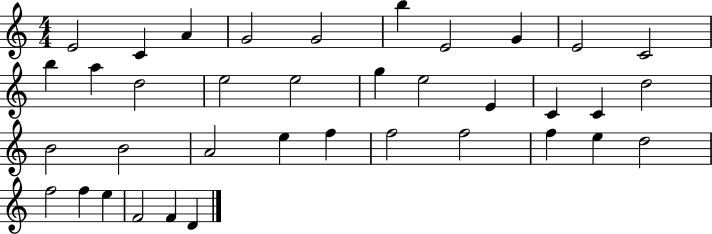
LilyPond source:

{
  \clef treble
  \numericTimeSignature
  \time 4/4
  \key c \major
  e'2 c'4 a'4 | g'2 g'2 | b''4 e'2 g'4 | e'2 c'2 | \break b''4 a''4 d''2 | e''2 e''2 | g''4 e''2 e'4 | c'4 c'4 d''2 | \break b'2 b'2 | a'2 e''4 f''4 | f''2 f''2 | f''4 e''4 d''2 | \break f''2 f''4 e''4 | f'2 f'4 d'4 | \bar "|."
}